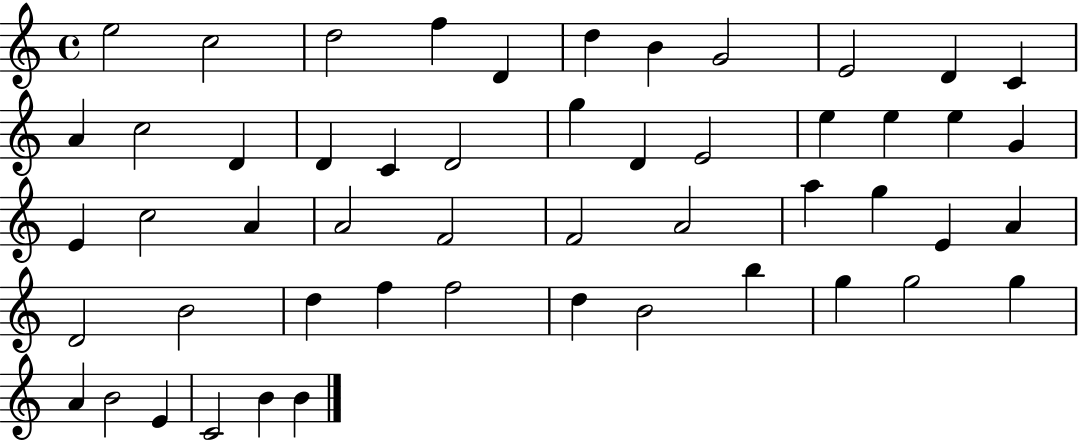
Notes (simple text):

E5/h C5/h D5/h F5/q D4/q D5/q B4/q G4/h E4/h D4/q C4/q A4/q C5/h D4/q D4/q C4/q D4/h G5/q D4/q E4/h E5/q E5/q E5/q G4/q E4/q C5/h A4/q A4/h F4/h F4/h A4/h A5/q G5/q E4/q A4/q D4/h B4/h D5/q F5/q F5/h D5/q B4/h B5/q G5/q G5/h G5/q A4/q B4/h E4/q C4/h B4/q B4/q